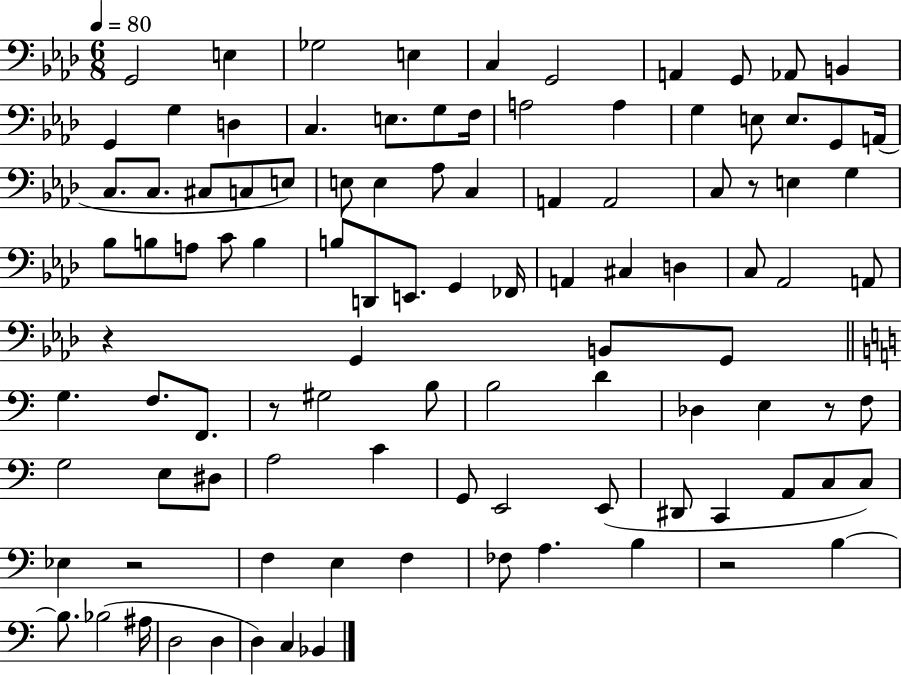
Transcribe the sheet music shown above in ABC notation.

X:1
T:
M:6/8
L:1/8
Q:1/4=80
K:Ab clef=bass
G,,4 =E,2 | _G,4 =E,2 | C,2 G,,4 | =A,,2 G,, _A,, =B,,2 |
G,,2 G,2 =D,2 | C,3 =E,3/2 G, F,/2 | =A,4 =A,2 | G,2 =E, =E,3/2 G,, (=A,,/2 |
C,3/2 C,3/2 ^C, =C, =E,) | =E, =E,2 A, C,2 | =A,,2 =A,,4 | C, z =E,2 G,2 |
B, =B, =A, C =B,2 | =B, =D,, =E,,3/2 G,,2 _F,,/2 | =A,,2 ^C,2 =D,2 | C, A,,4 =A,, |
z2 G,,2 =B,, G,, ||
K:Am clef=bass
G,3 F,3/2 F,,3/2 | z ^G,4 B, | B,4 D2 | _D,2 E,2 z F, |
G,4 E, ^D, | A,4 C2 | G,, E,,4 (E,, | ^D,, C,,2 A,, C, C,) |
_E,2 z4 | F,2 E,2 F,2 | _F, A,3 B,2 | z4 B,2- |
B,3/2 (_B,4 ^A,/2 | D,4 D,2 | D,2) C,2 _B,,2 |]